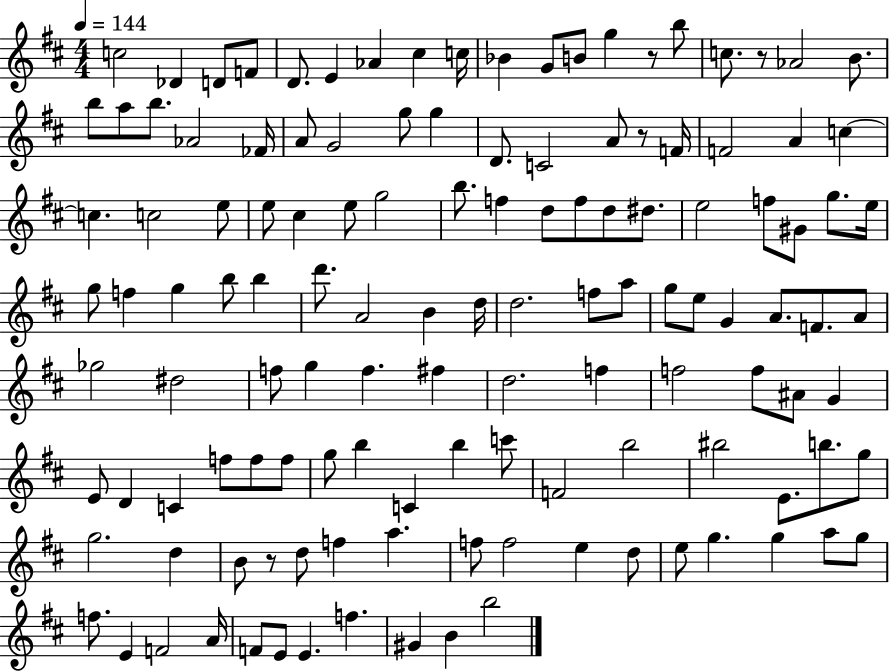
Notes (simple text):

C5/h Db4/q D4/e F4/e D4/e. E4/q Ab4/q C#5/q C5/s Bb4/q G4/e B4/e G5/q R/e B5/e C5/e. R/e Ab4/h B4/e. B5/e A5/e B5/e. Ab4/h Fb4/s A4/e G4/h G5/e G5/q D4/e. C4/h A4/e R/e F4/s F4/h A4/q C5/q C5/q. C5/h E5/e E5/e C#5/q E5/e G5/h B5/e. F5/q D5/e F5/e D5/e D#5/e. E5/h F5/e G#4/e G5/e. E5/s G5/e F5/q G5/q B5/e B5/q D6/e. A4/h B4/q D5/s D5/h. F5/e A5/e G5/e E5/e G4/q A4/e. F4/e. A4/e Gb5/h D#5/h F5/e G5/q F5/q. F#5/q D5/h. F5/q F5/h F5/e A#4/e G4/q E4/e D4/q C4/q F5/e F5/e F5/e G5/e B5/q C4/q B5/q C6/e F4/h B5/h B#5/h E4/e. B5/e. G5/e G5/h. D5/q B4/e R/e D5/e F5/q A5/q. F5/e F5/h E5/q D5/e E5/e G5/q. G5/q A5/e G5/e F5/e. E4/q F4/h A4/s F4/e E4/e E4/q. F5/q. G#4/q B4/q B5/h